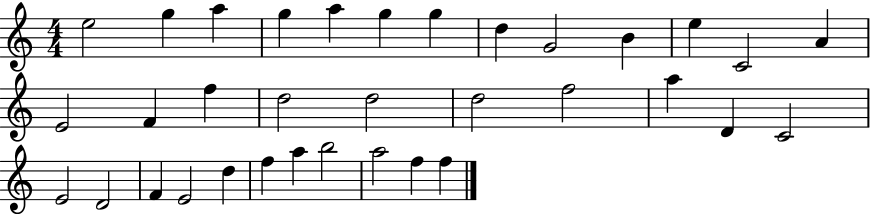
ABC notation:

X:1
T:
M:4/4
L:1/8
K:C
e4 g2 a2 | g2 a2 g2 g2 | d2 G4 B2 | e2 C4 A2 |
E4 F2 f2 | d4 d4 | d4 f4 | a2 D2 C4 |
E4 D4 | F2 E4 d2 | f2 a2 b4 | a4 f2 f2 |]